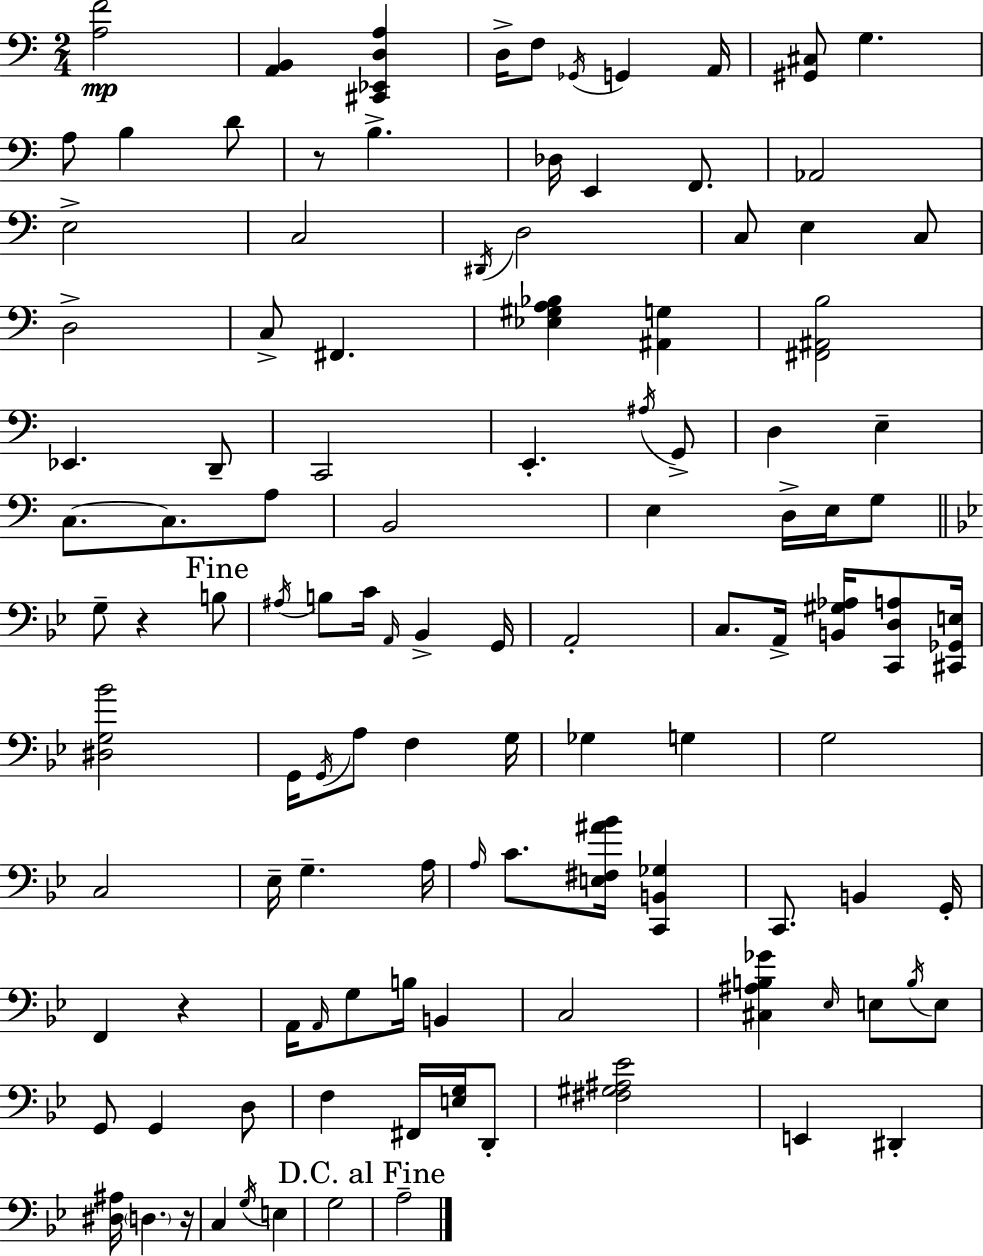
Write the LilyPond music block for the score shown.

{
  \clef bass
  \numericTimeSignature
  \time 2/4
  \key c \major
  <a f'>2\mp | <a, b,>4 <cis, ees, d a>4 | d16-> f8 \acciaccatura { ges,16 } g,4 a,16 | <gis, cis>8 g4. | \break a8 b4 d'8 | r8 b4.-> | des16 e,4 f,8. | aes,2 | \break e2-> | c2 | \acciaccatura { dis,16 } d2 | c8 e4 c8 | \break d2-> | c8-> fis,4. | <ees gis a bes>4 <ais, g>4 | <fis, ais, b>2 | \break ees,4. d,8-- | c,2 | e,4.-. \acciaccatura { ais16 } g,8-> | d4 e4-- | \break c8.~ c8. a8 | b,2 | e4 d16-> e16 g8 | \bar "||" \break \key g \minor g8-- r4 b8 | \once \override Score.RehearsalMark.break-visibility = #begin-of-line-invisible \once \override Score.RehearsalMark.self-alignment-X = #RIGHT \mark "Fine" \acciaccatura { ais16 } b8 c'16 \grace { a,16 } bes,4-> g,16 | a,2-. | c8. a,16-> <b, gis aes>16 <c, d a>8 <cis, ges, e>16 | \break <dis g bes'>2 | g,16 \acciaccatura { g,16 } a8 f4 g16 | ges4 g4 | g2 | \break c2 | ees16-- g4.-- a16 | \grace { a16 } c'8. <e fis ais' bes'>16 <c, b, ges>4 | c,8. b,4 g,16-. | \break f,4 r4 | a,16 \grace { a,16 } g8 b16 b,4 | c2 | <cis ais b ges'>4 \grace { ees16 } e8 \acciaccatura { b16 } e8 | \break g,8 g,4 d8 | f4 fis,16 <e g>16 d,8-. | <fis gis ais ees'>2 | e,4 dis,4-. | \break <dis ais>16 \parenthesize d4. r16 | c4 \acciaccatura { g16 } e4 | g2 | a2-- | \break \once \override Score.RehearsalMark.break-visibility = #begin-of-line-invisible \once \override Score.RehearsalMark.self-alignment-X = #RIGHT \mark "D.C. al Fine" \bar "|."
}